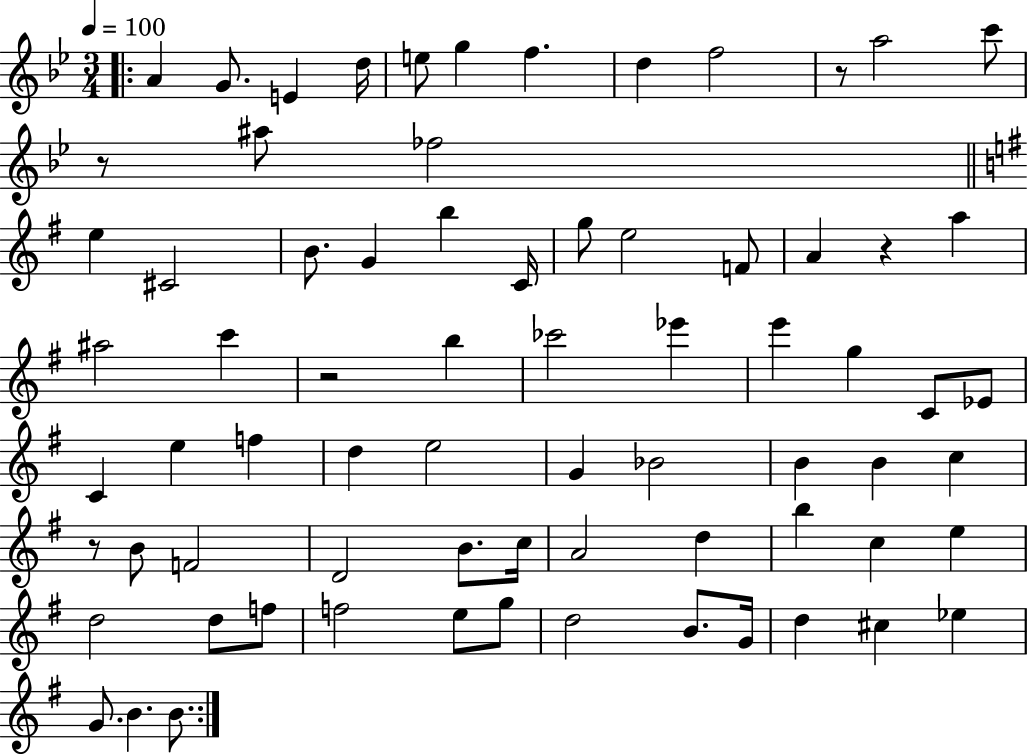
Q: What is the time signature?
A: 3/4